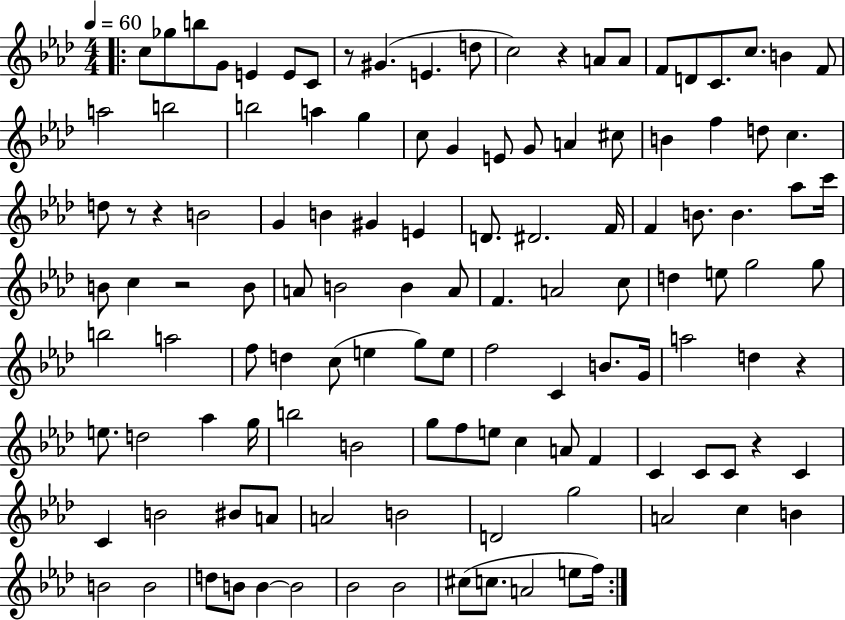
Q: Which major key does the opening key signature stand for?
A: Ab major